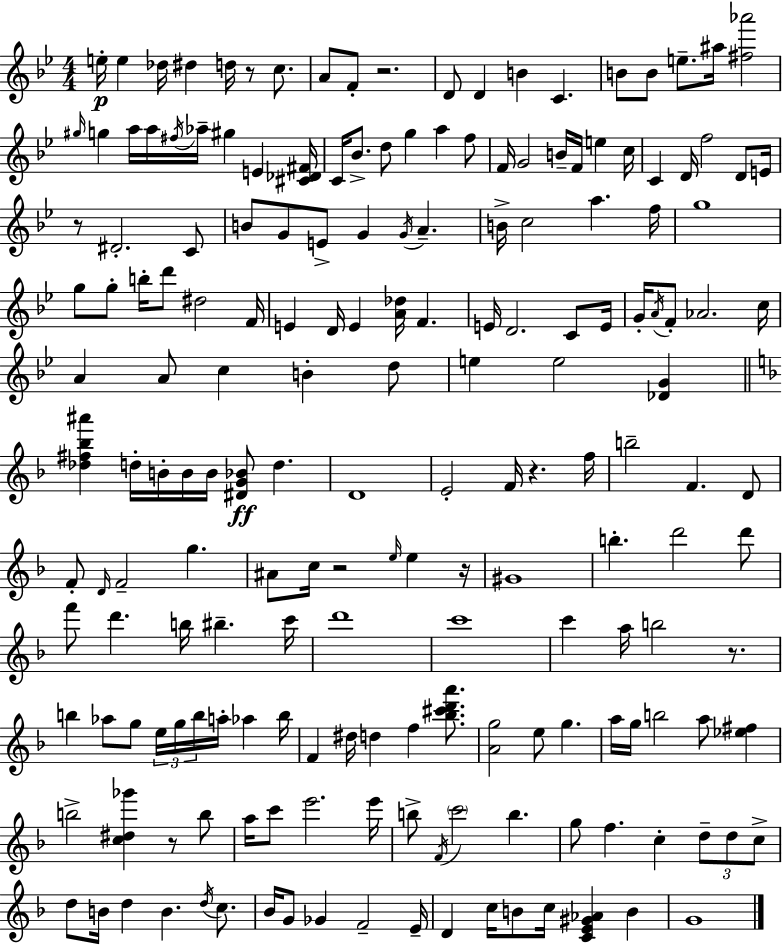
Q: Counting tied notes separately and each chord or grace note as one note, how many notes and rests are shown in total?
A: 185